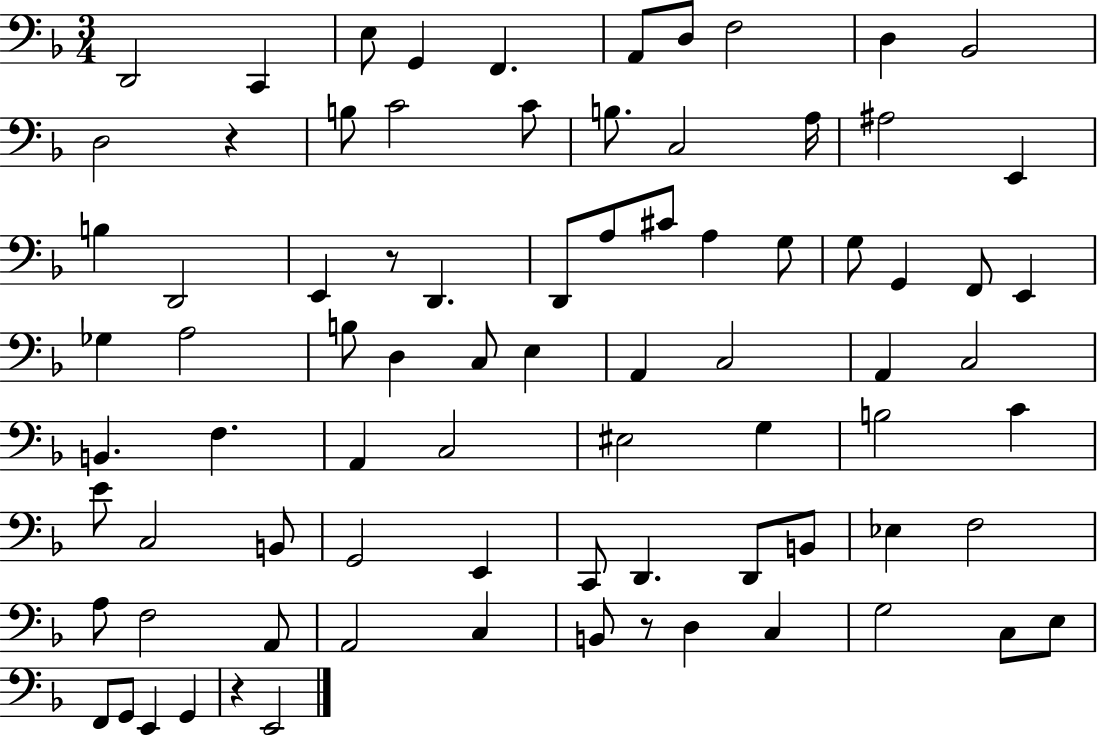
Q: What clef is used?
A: bass